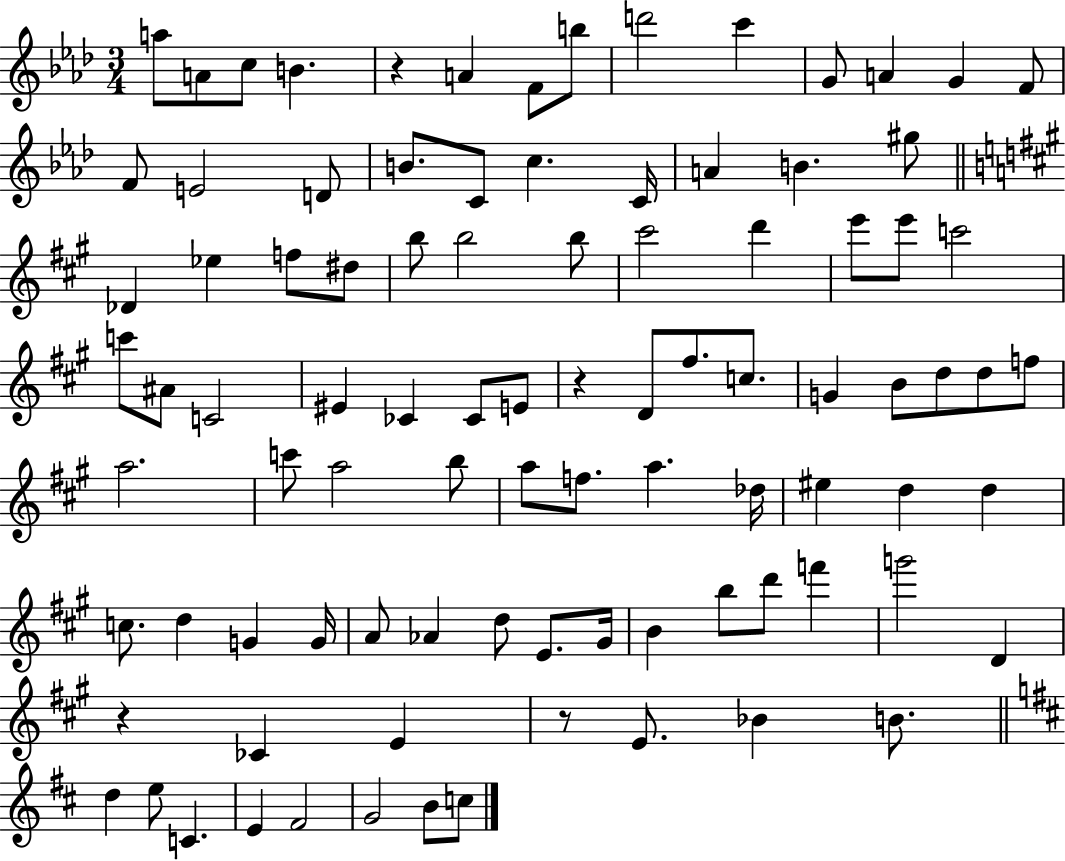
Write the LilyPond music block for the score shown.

{
  \clef treble
  \numericTimeSignature
  \time 3/4
  \key aes \major
  a''8 a'8 c''8 b'4. | r4 a'4 f'8 b''8 | d'''2 c'''4 | g'8 a'4 g'4 f'8 | \break f'8 e'2 d'8 | b'8. c'8 c''4. c'16 | a'4 b'4. gis''8 | \bar "||" \break \key a \major des'4 ees''4 f''8 dis''8 | b''8 b''2 b''8 | cis'''2 d'''4 | e'''8 e'''8 c'''2 | \break c'''8 ais'8 c'2 | eis'4 ces'4 ces'8 e'8 | r4 d'8 fis''8. c''8. | g'4 b'8 d''8 d''8 f''8 | \break a''2. | c'''8 a''2 b''8 | a''8 f''8. a''4. des''16 | eis''4 d''4 d''4 | \break c''8. d''4 g'4 g'16 | a'8 aes'4 d''8 e'8. gis'16 | b'4 b''8 d'''8 f'''4 | g'''2 d'4 | \break r4 ces'4 e'4 | r8 e'8. bes'4 b'8. | \bar "||" \break \key b \minor d''4 e''8 c'4. | e'4 fis'2 | g'2 b'8 c''8 | \bar "|."
}